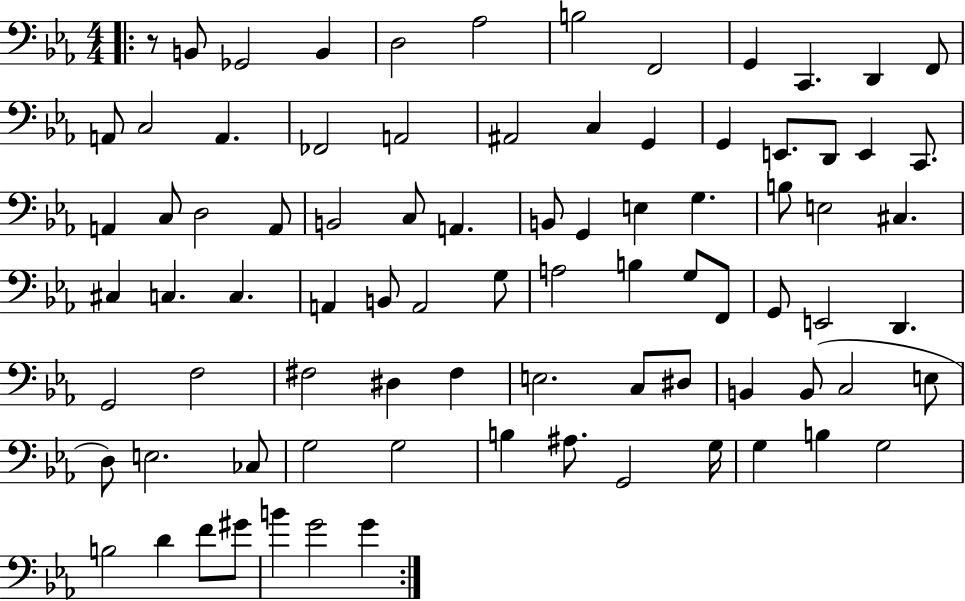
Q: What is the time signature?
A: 4/4